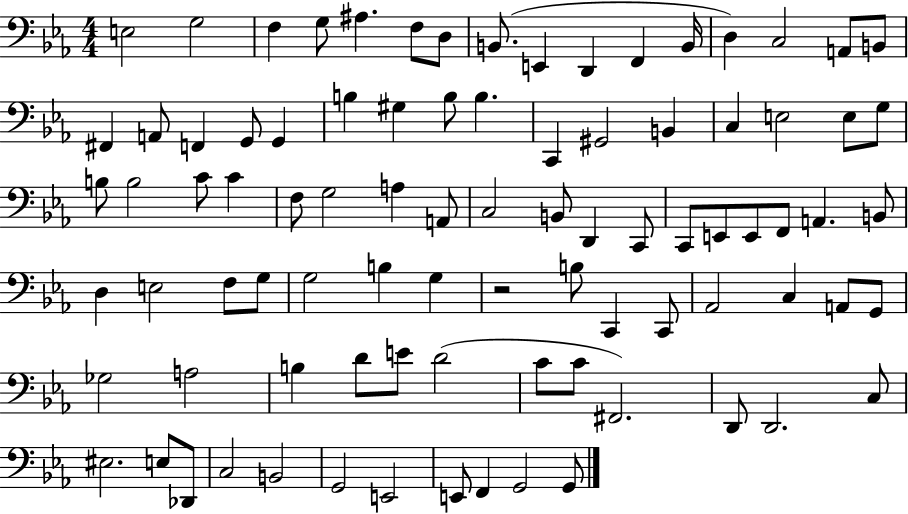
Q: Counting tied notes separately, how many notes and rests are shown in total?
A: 88